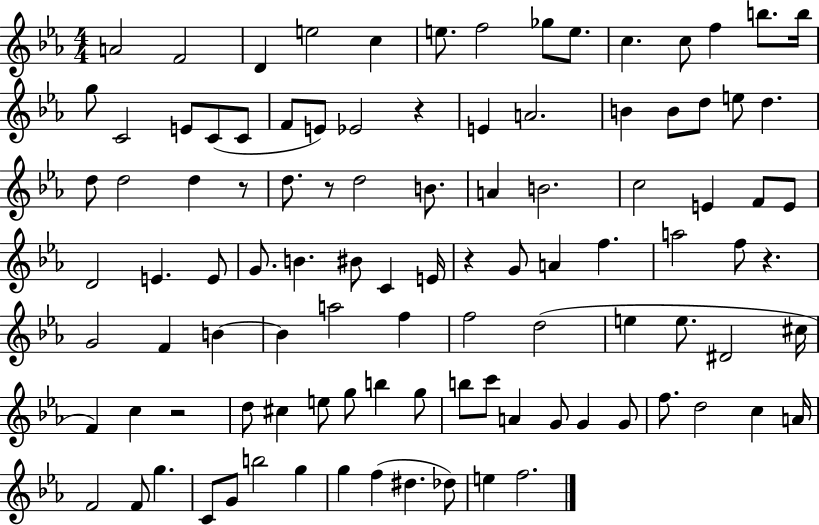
X:1
T:
M:4/4
L:1/8
K:Eb
=A4 F4 | D2 =e4 c2 | =e3/2 f4 _g =e3/2 | c3 c f2 =b3/2 =b/2 |
g C4 =E (C C | F =E) _E4 z2 | =E2 =A6 | =B2 =B d =e d3 |
d d4 d2 z | d3/2 z d4 =B3/2 | =A2 =B6 | c4 =E2 F =E |
D4 =E3 =E | G3/2 =B3 ^B C2 =E/2 | z2 G =A2 f3 | =a4 f z3 |
G4 F2 =B2- | =B2 =a4 f2 | f4 (d4 | =e2 =e3/2 ^D4 ^c/2 |
F2) c2 z4 | d ^c2 =e g =b2 g | =b c' =A2 G G2 G | f3/2 d4 c2 =A/2 |
F4 F g3 | C G =b4 g2 | g2 (f2 ^d3 _d) | =e2 f6 |]